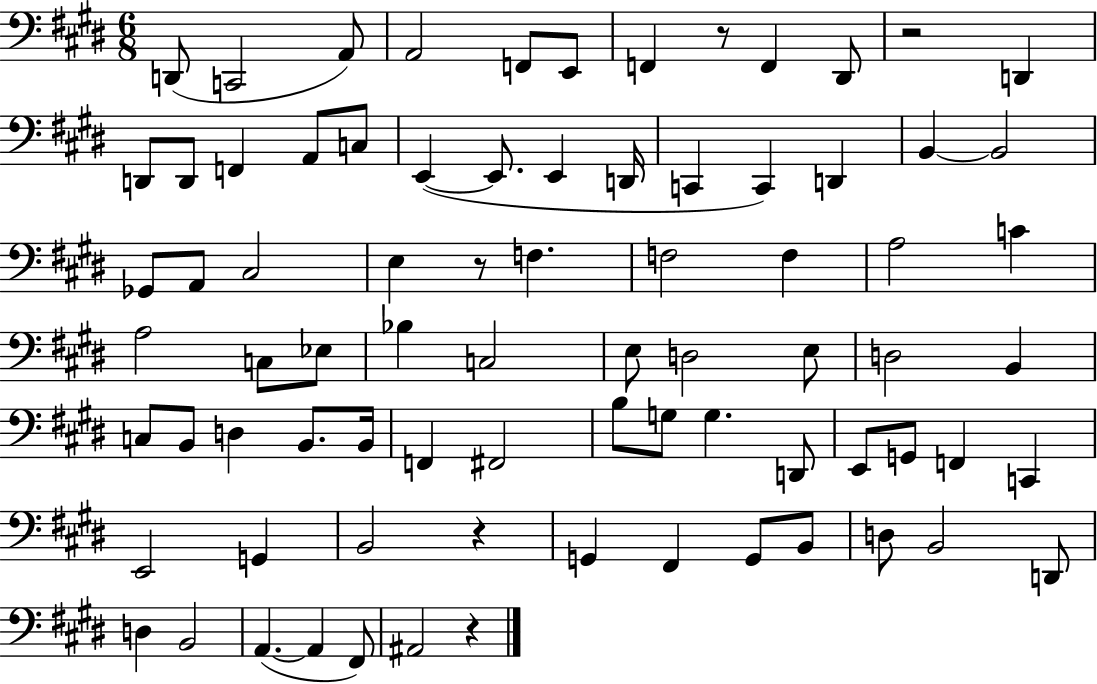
D2/e C2/h A2/e A2/h F2/e E2/e F2/q R/e F2/q D#2/e R/h D2/q D2/e D2/e F2/q A2/e C3/e E2/q E2/e. E2/q D2/s C2/q C2/q D2/q B2/q B2/h Gb2/e A2/e C#3/h E3/q R/e F3/q. F3/h F3/q A3/h C4/q A3/h C3/e Eb3/e Bb3/q C3/h E3/e D3/h E3/e D3/h B2/q C3/e B2/e D3/q B2/e. B2/s F2/q F#2/h B3/e G3/e G3/q. D2/e E2/e G2/e F2/q C2/q E2/h G2/q B2/h R/q G2/q F#2/q G2/e B2/e D3/e B2/h D2/e D3/q B2/h A2/q. A2/q F#2/e A#2/h R/q